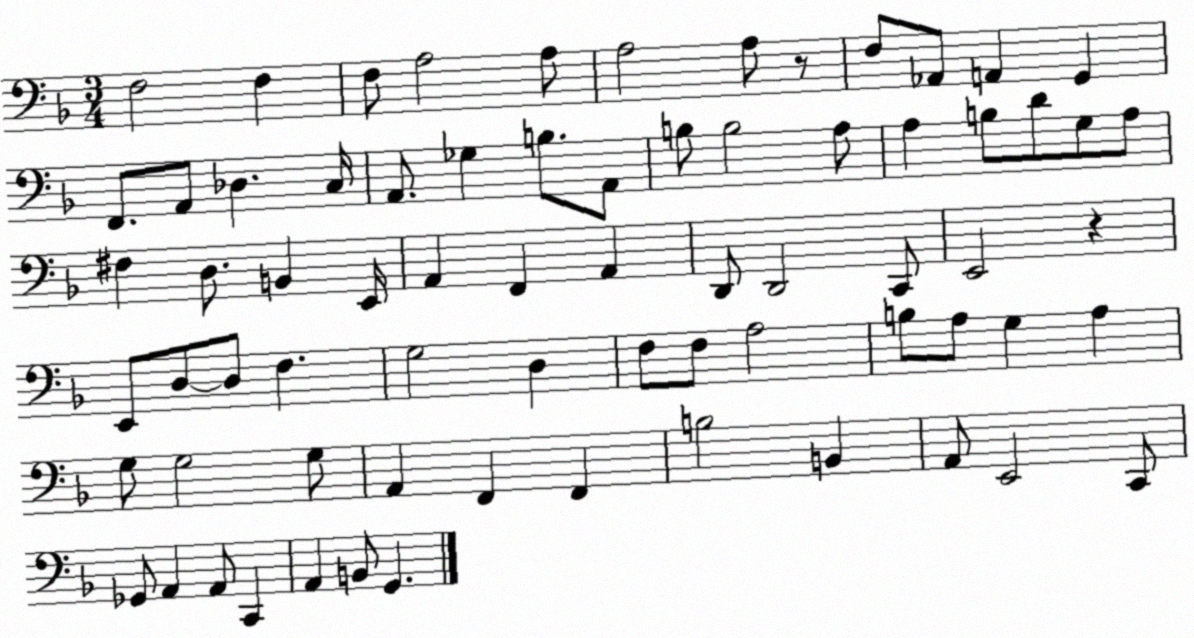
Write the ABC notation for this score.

X:1
T:
M:3/4
L:1/8
K:F clef=bass
F,4 F,2 | F, A,4 A, | A,4 A, z | F, _A,, =A,,2 G,,2 |
F,,3/2 A,, _D,3 C,/2 | A,,3/2 _G,2 =B,3/2 A,, | =B, =B,4 A, | A,2 =B, D G, A, |
^F,2 D,3/2 =B,,2 E,,/2 | A,,2 F,,2 A,,2 | D,, D,,4 C,, | E,,4 z2 |
E,, D,- D, F,3 | G,4 D,2 | F, F, A,4 | =B, A, G,2 A,2 |
G, G,4 G, | A,,2 F,,2 F,,2 | =B,4 =B,,2 | A,, E,,4 C,, |
_G,, A,,2 A,, C,,2 | A,,2 =B,, G,,3 |]